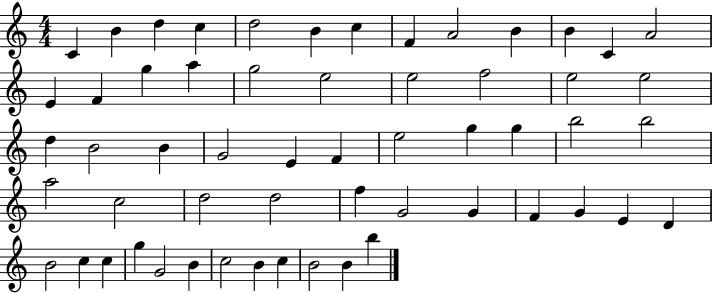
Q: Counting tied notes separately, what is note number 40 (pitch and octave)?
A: G4